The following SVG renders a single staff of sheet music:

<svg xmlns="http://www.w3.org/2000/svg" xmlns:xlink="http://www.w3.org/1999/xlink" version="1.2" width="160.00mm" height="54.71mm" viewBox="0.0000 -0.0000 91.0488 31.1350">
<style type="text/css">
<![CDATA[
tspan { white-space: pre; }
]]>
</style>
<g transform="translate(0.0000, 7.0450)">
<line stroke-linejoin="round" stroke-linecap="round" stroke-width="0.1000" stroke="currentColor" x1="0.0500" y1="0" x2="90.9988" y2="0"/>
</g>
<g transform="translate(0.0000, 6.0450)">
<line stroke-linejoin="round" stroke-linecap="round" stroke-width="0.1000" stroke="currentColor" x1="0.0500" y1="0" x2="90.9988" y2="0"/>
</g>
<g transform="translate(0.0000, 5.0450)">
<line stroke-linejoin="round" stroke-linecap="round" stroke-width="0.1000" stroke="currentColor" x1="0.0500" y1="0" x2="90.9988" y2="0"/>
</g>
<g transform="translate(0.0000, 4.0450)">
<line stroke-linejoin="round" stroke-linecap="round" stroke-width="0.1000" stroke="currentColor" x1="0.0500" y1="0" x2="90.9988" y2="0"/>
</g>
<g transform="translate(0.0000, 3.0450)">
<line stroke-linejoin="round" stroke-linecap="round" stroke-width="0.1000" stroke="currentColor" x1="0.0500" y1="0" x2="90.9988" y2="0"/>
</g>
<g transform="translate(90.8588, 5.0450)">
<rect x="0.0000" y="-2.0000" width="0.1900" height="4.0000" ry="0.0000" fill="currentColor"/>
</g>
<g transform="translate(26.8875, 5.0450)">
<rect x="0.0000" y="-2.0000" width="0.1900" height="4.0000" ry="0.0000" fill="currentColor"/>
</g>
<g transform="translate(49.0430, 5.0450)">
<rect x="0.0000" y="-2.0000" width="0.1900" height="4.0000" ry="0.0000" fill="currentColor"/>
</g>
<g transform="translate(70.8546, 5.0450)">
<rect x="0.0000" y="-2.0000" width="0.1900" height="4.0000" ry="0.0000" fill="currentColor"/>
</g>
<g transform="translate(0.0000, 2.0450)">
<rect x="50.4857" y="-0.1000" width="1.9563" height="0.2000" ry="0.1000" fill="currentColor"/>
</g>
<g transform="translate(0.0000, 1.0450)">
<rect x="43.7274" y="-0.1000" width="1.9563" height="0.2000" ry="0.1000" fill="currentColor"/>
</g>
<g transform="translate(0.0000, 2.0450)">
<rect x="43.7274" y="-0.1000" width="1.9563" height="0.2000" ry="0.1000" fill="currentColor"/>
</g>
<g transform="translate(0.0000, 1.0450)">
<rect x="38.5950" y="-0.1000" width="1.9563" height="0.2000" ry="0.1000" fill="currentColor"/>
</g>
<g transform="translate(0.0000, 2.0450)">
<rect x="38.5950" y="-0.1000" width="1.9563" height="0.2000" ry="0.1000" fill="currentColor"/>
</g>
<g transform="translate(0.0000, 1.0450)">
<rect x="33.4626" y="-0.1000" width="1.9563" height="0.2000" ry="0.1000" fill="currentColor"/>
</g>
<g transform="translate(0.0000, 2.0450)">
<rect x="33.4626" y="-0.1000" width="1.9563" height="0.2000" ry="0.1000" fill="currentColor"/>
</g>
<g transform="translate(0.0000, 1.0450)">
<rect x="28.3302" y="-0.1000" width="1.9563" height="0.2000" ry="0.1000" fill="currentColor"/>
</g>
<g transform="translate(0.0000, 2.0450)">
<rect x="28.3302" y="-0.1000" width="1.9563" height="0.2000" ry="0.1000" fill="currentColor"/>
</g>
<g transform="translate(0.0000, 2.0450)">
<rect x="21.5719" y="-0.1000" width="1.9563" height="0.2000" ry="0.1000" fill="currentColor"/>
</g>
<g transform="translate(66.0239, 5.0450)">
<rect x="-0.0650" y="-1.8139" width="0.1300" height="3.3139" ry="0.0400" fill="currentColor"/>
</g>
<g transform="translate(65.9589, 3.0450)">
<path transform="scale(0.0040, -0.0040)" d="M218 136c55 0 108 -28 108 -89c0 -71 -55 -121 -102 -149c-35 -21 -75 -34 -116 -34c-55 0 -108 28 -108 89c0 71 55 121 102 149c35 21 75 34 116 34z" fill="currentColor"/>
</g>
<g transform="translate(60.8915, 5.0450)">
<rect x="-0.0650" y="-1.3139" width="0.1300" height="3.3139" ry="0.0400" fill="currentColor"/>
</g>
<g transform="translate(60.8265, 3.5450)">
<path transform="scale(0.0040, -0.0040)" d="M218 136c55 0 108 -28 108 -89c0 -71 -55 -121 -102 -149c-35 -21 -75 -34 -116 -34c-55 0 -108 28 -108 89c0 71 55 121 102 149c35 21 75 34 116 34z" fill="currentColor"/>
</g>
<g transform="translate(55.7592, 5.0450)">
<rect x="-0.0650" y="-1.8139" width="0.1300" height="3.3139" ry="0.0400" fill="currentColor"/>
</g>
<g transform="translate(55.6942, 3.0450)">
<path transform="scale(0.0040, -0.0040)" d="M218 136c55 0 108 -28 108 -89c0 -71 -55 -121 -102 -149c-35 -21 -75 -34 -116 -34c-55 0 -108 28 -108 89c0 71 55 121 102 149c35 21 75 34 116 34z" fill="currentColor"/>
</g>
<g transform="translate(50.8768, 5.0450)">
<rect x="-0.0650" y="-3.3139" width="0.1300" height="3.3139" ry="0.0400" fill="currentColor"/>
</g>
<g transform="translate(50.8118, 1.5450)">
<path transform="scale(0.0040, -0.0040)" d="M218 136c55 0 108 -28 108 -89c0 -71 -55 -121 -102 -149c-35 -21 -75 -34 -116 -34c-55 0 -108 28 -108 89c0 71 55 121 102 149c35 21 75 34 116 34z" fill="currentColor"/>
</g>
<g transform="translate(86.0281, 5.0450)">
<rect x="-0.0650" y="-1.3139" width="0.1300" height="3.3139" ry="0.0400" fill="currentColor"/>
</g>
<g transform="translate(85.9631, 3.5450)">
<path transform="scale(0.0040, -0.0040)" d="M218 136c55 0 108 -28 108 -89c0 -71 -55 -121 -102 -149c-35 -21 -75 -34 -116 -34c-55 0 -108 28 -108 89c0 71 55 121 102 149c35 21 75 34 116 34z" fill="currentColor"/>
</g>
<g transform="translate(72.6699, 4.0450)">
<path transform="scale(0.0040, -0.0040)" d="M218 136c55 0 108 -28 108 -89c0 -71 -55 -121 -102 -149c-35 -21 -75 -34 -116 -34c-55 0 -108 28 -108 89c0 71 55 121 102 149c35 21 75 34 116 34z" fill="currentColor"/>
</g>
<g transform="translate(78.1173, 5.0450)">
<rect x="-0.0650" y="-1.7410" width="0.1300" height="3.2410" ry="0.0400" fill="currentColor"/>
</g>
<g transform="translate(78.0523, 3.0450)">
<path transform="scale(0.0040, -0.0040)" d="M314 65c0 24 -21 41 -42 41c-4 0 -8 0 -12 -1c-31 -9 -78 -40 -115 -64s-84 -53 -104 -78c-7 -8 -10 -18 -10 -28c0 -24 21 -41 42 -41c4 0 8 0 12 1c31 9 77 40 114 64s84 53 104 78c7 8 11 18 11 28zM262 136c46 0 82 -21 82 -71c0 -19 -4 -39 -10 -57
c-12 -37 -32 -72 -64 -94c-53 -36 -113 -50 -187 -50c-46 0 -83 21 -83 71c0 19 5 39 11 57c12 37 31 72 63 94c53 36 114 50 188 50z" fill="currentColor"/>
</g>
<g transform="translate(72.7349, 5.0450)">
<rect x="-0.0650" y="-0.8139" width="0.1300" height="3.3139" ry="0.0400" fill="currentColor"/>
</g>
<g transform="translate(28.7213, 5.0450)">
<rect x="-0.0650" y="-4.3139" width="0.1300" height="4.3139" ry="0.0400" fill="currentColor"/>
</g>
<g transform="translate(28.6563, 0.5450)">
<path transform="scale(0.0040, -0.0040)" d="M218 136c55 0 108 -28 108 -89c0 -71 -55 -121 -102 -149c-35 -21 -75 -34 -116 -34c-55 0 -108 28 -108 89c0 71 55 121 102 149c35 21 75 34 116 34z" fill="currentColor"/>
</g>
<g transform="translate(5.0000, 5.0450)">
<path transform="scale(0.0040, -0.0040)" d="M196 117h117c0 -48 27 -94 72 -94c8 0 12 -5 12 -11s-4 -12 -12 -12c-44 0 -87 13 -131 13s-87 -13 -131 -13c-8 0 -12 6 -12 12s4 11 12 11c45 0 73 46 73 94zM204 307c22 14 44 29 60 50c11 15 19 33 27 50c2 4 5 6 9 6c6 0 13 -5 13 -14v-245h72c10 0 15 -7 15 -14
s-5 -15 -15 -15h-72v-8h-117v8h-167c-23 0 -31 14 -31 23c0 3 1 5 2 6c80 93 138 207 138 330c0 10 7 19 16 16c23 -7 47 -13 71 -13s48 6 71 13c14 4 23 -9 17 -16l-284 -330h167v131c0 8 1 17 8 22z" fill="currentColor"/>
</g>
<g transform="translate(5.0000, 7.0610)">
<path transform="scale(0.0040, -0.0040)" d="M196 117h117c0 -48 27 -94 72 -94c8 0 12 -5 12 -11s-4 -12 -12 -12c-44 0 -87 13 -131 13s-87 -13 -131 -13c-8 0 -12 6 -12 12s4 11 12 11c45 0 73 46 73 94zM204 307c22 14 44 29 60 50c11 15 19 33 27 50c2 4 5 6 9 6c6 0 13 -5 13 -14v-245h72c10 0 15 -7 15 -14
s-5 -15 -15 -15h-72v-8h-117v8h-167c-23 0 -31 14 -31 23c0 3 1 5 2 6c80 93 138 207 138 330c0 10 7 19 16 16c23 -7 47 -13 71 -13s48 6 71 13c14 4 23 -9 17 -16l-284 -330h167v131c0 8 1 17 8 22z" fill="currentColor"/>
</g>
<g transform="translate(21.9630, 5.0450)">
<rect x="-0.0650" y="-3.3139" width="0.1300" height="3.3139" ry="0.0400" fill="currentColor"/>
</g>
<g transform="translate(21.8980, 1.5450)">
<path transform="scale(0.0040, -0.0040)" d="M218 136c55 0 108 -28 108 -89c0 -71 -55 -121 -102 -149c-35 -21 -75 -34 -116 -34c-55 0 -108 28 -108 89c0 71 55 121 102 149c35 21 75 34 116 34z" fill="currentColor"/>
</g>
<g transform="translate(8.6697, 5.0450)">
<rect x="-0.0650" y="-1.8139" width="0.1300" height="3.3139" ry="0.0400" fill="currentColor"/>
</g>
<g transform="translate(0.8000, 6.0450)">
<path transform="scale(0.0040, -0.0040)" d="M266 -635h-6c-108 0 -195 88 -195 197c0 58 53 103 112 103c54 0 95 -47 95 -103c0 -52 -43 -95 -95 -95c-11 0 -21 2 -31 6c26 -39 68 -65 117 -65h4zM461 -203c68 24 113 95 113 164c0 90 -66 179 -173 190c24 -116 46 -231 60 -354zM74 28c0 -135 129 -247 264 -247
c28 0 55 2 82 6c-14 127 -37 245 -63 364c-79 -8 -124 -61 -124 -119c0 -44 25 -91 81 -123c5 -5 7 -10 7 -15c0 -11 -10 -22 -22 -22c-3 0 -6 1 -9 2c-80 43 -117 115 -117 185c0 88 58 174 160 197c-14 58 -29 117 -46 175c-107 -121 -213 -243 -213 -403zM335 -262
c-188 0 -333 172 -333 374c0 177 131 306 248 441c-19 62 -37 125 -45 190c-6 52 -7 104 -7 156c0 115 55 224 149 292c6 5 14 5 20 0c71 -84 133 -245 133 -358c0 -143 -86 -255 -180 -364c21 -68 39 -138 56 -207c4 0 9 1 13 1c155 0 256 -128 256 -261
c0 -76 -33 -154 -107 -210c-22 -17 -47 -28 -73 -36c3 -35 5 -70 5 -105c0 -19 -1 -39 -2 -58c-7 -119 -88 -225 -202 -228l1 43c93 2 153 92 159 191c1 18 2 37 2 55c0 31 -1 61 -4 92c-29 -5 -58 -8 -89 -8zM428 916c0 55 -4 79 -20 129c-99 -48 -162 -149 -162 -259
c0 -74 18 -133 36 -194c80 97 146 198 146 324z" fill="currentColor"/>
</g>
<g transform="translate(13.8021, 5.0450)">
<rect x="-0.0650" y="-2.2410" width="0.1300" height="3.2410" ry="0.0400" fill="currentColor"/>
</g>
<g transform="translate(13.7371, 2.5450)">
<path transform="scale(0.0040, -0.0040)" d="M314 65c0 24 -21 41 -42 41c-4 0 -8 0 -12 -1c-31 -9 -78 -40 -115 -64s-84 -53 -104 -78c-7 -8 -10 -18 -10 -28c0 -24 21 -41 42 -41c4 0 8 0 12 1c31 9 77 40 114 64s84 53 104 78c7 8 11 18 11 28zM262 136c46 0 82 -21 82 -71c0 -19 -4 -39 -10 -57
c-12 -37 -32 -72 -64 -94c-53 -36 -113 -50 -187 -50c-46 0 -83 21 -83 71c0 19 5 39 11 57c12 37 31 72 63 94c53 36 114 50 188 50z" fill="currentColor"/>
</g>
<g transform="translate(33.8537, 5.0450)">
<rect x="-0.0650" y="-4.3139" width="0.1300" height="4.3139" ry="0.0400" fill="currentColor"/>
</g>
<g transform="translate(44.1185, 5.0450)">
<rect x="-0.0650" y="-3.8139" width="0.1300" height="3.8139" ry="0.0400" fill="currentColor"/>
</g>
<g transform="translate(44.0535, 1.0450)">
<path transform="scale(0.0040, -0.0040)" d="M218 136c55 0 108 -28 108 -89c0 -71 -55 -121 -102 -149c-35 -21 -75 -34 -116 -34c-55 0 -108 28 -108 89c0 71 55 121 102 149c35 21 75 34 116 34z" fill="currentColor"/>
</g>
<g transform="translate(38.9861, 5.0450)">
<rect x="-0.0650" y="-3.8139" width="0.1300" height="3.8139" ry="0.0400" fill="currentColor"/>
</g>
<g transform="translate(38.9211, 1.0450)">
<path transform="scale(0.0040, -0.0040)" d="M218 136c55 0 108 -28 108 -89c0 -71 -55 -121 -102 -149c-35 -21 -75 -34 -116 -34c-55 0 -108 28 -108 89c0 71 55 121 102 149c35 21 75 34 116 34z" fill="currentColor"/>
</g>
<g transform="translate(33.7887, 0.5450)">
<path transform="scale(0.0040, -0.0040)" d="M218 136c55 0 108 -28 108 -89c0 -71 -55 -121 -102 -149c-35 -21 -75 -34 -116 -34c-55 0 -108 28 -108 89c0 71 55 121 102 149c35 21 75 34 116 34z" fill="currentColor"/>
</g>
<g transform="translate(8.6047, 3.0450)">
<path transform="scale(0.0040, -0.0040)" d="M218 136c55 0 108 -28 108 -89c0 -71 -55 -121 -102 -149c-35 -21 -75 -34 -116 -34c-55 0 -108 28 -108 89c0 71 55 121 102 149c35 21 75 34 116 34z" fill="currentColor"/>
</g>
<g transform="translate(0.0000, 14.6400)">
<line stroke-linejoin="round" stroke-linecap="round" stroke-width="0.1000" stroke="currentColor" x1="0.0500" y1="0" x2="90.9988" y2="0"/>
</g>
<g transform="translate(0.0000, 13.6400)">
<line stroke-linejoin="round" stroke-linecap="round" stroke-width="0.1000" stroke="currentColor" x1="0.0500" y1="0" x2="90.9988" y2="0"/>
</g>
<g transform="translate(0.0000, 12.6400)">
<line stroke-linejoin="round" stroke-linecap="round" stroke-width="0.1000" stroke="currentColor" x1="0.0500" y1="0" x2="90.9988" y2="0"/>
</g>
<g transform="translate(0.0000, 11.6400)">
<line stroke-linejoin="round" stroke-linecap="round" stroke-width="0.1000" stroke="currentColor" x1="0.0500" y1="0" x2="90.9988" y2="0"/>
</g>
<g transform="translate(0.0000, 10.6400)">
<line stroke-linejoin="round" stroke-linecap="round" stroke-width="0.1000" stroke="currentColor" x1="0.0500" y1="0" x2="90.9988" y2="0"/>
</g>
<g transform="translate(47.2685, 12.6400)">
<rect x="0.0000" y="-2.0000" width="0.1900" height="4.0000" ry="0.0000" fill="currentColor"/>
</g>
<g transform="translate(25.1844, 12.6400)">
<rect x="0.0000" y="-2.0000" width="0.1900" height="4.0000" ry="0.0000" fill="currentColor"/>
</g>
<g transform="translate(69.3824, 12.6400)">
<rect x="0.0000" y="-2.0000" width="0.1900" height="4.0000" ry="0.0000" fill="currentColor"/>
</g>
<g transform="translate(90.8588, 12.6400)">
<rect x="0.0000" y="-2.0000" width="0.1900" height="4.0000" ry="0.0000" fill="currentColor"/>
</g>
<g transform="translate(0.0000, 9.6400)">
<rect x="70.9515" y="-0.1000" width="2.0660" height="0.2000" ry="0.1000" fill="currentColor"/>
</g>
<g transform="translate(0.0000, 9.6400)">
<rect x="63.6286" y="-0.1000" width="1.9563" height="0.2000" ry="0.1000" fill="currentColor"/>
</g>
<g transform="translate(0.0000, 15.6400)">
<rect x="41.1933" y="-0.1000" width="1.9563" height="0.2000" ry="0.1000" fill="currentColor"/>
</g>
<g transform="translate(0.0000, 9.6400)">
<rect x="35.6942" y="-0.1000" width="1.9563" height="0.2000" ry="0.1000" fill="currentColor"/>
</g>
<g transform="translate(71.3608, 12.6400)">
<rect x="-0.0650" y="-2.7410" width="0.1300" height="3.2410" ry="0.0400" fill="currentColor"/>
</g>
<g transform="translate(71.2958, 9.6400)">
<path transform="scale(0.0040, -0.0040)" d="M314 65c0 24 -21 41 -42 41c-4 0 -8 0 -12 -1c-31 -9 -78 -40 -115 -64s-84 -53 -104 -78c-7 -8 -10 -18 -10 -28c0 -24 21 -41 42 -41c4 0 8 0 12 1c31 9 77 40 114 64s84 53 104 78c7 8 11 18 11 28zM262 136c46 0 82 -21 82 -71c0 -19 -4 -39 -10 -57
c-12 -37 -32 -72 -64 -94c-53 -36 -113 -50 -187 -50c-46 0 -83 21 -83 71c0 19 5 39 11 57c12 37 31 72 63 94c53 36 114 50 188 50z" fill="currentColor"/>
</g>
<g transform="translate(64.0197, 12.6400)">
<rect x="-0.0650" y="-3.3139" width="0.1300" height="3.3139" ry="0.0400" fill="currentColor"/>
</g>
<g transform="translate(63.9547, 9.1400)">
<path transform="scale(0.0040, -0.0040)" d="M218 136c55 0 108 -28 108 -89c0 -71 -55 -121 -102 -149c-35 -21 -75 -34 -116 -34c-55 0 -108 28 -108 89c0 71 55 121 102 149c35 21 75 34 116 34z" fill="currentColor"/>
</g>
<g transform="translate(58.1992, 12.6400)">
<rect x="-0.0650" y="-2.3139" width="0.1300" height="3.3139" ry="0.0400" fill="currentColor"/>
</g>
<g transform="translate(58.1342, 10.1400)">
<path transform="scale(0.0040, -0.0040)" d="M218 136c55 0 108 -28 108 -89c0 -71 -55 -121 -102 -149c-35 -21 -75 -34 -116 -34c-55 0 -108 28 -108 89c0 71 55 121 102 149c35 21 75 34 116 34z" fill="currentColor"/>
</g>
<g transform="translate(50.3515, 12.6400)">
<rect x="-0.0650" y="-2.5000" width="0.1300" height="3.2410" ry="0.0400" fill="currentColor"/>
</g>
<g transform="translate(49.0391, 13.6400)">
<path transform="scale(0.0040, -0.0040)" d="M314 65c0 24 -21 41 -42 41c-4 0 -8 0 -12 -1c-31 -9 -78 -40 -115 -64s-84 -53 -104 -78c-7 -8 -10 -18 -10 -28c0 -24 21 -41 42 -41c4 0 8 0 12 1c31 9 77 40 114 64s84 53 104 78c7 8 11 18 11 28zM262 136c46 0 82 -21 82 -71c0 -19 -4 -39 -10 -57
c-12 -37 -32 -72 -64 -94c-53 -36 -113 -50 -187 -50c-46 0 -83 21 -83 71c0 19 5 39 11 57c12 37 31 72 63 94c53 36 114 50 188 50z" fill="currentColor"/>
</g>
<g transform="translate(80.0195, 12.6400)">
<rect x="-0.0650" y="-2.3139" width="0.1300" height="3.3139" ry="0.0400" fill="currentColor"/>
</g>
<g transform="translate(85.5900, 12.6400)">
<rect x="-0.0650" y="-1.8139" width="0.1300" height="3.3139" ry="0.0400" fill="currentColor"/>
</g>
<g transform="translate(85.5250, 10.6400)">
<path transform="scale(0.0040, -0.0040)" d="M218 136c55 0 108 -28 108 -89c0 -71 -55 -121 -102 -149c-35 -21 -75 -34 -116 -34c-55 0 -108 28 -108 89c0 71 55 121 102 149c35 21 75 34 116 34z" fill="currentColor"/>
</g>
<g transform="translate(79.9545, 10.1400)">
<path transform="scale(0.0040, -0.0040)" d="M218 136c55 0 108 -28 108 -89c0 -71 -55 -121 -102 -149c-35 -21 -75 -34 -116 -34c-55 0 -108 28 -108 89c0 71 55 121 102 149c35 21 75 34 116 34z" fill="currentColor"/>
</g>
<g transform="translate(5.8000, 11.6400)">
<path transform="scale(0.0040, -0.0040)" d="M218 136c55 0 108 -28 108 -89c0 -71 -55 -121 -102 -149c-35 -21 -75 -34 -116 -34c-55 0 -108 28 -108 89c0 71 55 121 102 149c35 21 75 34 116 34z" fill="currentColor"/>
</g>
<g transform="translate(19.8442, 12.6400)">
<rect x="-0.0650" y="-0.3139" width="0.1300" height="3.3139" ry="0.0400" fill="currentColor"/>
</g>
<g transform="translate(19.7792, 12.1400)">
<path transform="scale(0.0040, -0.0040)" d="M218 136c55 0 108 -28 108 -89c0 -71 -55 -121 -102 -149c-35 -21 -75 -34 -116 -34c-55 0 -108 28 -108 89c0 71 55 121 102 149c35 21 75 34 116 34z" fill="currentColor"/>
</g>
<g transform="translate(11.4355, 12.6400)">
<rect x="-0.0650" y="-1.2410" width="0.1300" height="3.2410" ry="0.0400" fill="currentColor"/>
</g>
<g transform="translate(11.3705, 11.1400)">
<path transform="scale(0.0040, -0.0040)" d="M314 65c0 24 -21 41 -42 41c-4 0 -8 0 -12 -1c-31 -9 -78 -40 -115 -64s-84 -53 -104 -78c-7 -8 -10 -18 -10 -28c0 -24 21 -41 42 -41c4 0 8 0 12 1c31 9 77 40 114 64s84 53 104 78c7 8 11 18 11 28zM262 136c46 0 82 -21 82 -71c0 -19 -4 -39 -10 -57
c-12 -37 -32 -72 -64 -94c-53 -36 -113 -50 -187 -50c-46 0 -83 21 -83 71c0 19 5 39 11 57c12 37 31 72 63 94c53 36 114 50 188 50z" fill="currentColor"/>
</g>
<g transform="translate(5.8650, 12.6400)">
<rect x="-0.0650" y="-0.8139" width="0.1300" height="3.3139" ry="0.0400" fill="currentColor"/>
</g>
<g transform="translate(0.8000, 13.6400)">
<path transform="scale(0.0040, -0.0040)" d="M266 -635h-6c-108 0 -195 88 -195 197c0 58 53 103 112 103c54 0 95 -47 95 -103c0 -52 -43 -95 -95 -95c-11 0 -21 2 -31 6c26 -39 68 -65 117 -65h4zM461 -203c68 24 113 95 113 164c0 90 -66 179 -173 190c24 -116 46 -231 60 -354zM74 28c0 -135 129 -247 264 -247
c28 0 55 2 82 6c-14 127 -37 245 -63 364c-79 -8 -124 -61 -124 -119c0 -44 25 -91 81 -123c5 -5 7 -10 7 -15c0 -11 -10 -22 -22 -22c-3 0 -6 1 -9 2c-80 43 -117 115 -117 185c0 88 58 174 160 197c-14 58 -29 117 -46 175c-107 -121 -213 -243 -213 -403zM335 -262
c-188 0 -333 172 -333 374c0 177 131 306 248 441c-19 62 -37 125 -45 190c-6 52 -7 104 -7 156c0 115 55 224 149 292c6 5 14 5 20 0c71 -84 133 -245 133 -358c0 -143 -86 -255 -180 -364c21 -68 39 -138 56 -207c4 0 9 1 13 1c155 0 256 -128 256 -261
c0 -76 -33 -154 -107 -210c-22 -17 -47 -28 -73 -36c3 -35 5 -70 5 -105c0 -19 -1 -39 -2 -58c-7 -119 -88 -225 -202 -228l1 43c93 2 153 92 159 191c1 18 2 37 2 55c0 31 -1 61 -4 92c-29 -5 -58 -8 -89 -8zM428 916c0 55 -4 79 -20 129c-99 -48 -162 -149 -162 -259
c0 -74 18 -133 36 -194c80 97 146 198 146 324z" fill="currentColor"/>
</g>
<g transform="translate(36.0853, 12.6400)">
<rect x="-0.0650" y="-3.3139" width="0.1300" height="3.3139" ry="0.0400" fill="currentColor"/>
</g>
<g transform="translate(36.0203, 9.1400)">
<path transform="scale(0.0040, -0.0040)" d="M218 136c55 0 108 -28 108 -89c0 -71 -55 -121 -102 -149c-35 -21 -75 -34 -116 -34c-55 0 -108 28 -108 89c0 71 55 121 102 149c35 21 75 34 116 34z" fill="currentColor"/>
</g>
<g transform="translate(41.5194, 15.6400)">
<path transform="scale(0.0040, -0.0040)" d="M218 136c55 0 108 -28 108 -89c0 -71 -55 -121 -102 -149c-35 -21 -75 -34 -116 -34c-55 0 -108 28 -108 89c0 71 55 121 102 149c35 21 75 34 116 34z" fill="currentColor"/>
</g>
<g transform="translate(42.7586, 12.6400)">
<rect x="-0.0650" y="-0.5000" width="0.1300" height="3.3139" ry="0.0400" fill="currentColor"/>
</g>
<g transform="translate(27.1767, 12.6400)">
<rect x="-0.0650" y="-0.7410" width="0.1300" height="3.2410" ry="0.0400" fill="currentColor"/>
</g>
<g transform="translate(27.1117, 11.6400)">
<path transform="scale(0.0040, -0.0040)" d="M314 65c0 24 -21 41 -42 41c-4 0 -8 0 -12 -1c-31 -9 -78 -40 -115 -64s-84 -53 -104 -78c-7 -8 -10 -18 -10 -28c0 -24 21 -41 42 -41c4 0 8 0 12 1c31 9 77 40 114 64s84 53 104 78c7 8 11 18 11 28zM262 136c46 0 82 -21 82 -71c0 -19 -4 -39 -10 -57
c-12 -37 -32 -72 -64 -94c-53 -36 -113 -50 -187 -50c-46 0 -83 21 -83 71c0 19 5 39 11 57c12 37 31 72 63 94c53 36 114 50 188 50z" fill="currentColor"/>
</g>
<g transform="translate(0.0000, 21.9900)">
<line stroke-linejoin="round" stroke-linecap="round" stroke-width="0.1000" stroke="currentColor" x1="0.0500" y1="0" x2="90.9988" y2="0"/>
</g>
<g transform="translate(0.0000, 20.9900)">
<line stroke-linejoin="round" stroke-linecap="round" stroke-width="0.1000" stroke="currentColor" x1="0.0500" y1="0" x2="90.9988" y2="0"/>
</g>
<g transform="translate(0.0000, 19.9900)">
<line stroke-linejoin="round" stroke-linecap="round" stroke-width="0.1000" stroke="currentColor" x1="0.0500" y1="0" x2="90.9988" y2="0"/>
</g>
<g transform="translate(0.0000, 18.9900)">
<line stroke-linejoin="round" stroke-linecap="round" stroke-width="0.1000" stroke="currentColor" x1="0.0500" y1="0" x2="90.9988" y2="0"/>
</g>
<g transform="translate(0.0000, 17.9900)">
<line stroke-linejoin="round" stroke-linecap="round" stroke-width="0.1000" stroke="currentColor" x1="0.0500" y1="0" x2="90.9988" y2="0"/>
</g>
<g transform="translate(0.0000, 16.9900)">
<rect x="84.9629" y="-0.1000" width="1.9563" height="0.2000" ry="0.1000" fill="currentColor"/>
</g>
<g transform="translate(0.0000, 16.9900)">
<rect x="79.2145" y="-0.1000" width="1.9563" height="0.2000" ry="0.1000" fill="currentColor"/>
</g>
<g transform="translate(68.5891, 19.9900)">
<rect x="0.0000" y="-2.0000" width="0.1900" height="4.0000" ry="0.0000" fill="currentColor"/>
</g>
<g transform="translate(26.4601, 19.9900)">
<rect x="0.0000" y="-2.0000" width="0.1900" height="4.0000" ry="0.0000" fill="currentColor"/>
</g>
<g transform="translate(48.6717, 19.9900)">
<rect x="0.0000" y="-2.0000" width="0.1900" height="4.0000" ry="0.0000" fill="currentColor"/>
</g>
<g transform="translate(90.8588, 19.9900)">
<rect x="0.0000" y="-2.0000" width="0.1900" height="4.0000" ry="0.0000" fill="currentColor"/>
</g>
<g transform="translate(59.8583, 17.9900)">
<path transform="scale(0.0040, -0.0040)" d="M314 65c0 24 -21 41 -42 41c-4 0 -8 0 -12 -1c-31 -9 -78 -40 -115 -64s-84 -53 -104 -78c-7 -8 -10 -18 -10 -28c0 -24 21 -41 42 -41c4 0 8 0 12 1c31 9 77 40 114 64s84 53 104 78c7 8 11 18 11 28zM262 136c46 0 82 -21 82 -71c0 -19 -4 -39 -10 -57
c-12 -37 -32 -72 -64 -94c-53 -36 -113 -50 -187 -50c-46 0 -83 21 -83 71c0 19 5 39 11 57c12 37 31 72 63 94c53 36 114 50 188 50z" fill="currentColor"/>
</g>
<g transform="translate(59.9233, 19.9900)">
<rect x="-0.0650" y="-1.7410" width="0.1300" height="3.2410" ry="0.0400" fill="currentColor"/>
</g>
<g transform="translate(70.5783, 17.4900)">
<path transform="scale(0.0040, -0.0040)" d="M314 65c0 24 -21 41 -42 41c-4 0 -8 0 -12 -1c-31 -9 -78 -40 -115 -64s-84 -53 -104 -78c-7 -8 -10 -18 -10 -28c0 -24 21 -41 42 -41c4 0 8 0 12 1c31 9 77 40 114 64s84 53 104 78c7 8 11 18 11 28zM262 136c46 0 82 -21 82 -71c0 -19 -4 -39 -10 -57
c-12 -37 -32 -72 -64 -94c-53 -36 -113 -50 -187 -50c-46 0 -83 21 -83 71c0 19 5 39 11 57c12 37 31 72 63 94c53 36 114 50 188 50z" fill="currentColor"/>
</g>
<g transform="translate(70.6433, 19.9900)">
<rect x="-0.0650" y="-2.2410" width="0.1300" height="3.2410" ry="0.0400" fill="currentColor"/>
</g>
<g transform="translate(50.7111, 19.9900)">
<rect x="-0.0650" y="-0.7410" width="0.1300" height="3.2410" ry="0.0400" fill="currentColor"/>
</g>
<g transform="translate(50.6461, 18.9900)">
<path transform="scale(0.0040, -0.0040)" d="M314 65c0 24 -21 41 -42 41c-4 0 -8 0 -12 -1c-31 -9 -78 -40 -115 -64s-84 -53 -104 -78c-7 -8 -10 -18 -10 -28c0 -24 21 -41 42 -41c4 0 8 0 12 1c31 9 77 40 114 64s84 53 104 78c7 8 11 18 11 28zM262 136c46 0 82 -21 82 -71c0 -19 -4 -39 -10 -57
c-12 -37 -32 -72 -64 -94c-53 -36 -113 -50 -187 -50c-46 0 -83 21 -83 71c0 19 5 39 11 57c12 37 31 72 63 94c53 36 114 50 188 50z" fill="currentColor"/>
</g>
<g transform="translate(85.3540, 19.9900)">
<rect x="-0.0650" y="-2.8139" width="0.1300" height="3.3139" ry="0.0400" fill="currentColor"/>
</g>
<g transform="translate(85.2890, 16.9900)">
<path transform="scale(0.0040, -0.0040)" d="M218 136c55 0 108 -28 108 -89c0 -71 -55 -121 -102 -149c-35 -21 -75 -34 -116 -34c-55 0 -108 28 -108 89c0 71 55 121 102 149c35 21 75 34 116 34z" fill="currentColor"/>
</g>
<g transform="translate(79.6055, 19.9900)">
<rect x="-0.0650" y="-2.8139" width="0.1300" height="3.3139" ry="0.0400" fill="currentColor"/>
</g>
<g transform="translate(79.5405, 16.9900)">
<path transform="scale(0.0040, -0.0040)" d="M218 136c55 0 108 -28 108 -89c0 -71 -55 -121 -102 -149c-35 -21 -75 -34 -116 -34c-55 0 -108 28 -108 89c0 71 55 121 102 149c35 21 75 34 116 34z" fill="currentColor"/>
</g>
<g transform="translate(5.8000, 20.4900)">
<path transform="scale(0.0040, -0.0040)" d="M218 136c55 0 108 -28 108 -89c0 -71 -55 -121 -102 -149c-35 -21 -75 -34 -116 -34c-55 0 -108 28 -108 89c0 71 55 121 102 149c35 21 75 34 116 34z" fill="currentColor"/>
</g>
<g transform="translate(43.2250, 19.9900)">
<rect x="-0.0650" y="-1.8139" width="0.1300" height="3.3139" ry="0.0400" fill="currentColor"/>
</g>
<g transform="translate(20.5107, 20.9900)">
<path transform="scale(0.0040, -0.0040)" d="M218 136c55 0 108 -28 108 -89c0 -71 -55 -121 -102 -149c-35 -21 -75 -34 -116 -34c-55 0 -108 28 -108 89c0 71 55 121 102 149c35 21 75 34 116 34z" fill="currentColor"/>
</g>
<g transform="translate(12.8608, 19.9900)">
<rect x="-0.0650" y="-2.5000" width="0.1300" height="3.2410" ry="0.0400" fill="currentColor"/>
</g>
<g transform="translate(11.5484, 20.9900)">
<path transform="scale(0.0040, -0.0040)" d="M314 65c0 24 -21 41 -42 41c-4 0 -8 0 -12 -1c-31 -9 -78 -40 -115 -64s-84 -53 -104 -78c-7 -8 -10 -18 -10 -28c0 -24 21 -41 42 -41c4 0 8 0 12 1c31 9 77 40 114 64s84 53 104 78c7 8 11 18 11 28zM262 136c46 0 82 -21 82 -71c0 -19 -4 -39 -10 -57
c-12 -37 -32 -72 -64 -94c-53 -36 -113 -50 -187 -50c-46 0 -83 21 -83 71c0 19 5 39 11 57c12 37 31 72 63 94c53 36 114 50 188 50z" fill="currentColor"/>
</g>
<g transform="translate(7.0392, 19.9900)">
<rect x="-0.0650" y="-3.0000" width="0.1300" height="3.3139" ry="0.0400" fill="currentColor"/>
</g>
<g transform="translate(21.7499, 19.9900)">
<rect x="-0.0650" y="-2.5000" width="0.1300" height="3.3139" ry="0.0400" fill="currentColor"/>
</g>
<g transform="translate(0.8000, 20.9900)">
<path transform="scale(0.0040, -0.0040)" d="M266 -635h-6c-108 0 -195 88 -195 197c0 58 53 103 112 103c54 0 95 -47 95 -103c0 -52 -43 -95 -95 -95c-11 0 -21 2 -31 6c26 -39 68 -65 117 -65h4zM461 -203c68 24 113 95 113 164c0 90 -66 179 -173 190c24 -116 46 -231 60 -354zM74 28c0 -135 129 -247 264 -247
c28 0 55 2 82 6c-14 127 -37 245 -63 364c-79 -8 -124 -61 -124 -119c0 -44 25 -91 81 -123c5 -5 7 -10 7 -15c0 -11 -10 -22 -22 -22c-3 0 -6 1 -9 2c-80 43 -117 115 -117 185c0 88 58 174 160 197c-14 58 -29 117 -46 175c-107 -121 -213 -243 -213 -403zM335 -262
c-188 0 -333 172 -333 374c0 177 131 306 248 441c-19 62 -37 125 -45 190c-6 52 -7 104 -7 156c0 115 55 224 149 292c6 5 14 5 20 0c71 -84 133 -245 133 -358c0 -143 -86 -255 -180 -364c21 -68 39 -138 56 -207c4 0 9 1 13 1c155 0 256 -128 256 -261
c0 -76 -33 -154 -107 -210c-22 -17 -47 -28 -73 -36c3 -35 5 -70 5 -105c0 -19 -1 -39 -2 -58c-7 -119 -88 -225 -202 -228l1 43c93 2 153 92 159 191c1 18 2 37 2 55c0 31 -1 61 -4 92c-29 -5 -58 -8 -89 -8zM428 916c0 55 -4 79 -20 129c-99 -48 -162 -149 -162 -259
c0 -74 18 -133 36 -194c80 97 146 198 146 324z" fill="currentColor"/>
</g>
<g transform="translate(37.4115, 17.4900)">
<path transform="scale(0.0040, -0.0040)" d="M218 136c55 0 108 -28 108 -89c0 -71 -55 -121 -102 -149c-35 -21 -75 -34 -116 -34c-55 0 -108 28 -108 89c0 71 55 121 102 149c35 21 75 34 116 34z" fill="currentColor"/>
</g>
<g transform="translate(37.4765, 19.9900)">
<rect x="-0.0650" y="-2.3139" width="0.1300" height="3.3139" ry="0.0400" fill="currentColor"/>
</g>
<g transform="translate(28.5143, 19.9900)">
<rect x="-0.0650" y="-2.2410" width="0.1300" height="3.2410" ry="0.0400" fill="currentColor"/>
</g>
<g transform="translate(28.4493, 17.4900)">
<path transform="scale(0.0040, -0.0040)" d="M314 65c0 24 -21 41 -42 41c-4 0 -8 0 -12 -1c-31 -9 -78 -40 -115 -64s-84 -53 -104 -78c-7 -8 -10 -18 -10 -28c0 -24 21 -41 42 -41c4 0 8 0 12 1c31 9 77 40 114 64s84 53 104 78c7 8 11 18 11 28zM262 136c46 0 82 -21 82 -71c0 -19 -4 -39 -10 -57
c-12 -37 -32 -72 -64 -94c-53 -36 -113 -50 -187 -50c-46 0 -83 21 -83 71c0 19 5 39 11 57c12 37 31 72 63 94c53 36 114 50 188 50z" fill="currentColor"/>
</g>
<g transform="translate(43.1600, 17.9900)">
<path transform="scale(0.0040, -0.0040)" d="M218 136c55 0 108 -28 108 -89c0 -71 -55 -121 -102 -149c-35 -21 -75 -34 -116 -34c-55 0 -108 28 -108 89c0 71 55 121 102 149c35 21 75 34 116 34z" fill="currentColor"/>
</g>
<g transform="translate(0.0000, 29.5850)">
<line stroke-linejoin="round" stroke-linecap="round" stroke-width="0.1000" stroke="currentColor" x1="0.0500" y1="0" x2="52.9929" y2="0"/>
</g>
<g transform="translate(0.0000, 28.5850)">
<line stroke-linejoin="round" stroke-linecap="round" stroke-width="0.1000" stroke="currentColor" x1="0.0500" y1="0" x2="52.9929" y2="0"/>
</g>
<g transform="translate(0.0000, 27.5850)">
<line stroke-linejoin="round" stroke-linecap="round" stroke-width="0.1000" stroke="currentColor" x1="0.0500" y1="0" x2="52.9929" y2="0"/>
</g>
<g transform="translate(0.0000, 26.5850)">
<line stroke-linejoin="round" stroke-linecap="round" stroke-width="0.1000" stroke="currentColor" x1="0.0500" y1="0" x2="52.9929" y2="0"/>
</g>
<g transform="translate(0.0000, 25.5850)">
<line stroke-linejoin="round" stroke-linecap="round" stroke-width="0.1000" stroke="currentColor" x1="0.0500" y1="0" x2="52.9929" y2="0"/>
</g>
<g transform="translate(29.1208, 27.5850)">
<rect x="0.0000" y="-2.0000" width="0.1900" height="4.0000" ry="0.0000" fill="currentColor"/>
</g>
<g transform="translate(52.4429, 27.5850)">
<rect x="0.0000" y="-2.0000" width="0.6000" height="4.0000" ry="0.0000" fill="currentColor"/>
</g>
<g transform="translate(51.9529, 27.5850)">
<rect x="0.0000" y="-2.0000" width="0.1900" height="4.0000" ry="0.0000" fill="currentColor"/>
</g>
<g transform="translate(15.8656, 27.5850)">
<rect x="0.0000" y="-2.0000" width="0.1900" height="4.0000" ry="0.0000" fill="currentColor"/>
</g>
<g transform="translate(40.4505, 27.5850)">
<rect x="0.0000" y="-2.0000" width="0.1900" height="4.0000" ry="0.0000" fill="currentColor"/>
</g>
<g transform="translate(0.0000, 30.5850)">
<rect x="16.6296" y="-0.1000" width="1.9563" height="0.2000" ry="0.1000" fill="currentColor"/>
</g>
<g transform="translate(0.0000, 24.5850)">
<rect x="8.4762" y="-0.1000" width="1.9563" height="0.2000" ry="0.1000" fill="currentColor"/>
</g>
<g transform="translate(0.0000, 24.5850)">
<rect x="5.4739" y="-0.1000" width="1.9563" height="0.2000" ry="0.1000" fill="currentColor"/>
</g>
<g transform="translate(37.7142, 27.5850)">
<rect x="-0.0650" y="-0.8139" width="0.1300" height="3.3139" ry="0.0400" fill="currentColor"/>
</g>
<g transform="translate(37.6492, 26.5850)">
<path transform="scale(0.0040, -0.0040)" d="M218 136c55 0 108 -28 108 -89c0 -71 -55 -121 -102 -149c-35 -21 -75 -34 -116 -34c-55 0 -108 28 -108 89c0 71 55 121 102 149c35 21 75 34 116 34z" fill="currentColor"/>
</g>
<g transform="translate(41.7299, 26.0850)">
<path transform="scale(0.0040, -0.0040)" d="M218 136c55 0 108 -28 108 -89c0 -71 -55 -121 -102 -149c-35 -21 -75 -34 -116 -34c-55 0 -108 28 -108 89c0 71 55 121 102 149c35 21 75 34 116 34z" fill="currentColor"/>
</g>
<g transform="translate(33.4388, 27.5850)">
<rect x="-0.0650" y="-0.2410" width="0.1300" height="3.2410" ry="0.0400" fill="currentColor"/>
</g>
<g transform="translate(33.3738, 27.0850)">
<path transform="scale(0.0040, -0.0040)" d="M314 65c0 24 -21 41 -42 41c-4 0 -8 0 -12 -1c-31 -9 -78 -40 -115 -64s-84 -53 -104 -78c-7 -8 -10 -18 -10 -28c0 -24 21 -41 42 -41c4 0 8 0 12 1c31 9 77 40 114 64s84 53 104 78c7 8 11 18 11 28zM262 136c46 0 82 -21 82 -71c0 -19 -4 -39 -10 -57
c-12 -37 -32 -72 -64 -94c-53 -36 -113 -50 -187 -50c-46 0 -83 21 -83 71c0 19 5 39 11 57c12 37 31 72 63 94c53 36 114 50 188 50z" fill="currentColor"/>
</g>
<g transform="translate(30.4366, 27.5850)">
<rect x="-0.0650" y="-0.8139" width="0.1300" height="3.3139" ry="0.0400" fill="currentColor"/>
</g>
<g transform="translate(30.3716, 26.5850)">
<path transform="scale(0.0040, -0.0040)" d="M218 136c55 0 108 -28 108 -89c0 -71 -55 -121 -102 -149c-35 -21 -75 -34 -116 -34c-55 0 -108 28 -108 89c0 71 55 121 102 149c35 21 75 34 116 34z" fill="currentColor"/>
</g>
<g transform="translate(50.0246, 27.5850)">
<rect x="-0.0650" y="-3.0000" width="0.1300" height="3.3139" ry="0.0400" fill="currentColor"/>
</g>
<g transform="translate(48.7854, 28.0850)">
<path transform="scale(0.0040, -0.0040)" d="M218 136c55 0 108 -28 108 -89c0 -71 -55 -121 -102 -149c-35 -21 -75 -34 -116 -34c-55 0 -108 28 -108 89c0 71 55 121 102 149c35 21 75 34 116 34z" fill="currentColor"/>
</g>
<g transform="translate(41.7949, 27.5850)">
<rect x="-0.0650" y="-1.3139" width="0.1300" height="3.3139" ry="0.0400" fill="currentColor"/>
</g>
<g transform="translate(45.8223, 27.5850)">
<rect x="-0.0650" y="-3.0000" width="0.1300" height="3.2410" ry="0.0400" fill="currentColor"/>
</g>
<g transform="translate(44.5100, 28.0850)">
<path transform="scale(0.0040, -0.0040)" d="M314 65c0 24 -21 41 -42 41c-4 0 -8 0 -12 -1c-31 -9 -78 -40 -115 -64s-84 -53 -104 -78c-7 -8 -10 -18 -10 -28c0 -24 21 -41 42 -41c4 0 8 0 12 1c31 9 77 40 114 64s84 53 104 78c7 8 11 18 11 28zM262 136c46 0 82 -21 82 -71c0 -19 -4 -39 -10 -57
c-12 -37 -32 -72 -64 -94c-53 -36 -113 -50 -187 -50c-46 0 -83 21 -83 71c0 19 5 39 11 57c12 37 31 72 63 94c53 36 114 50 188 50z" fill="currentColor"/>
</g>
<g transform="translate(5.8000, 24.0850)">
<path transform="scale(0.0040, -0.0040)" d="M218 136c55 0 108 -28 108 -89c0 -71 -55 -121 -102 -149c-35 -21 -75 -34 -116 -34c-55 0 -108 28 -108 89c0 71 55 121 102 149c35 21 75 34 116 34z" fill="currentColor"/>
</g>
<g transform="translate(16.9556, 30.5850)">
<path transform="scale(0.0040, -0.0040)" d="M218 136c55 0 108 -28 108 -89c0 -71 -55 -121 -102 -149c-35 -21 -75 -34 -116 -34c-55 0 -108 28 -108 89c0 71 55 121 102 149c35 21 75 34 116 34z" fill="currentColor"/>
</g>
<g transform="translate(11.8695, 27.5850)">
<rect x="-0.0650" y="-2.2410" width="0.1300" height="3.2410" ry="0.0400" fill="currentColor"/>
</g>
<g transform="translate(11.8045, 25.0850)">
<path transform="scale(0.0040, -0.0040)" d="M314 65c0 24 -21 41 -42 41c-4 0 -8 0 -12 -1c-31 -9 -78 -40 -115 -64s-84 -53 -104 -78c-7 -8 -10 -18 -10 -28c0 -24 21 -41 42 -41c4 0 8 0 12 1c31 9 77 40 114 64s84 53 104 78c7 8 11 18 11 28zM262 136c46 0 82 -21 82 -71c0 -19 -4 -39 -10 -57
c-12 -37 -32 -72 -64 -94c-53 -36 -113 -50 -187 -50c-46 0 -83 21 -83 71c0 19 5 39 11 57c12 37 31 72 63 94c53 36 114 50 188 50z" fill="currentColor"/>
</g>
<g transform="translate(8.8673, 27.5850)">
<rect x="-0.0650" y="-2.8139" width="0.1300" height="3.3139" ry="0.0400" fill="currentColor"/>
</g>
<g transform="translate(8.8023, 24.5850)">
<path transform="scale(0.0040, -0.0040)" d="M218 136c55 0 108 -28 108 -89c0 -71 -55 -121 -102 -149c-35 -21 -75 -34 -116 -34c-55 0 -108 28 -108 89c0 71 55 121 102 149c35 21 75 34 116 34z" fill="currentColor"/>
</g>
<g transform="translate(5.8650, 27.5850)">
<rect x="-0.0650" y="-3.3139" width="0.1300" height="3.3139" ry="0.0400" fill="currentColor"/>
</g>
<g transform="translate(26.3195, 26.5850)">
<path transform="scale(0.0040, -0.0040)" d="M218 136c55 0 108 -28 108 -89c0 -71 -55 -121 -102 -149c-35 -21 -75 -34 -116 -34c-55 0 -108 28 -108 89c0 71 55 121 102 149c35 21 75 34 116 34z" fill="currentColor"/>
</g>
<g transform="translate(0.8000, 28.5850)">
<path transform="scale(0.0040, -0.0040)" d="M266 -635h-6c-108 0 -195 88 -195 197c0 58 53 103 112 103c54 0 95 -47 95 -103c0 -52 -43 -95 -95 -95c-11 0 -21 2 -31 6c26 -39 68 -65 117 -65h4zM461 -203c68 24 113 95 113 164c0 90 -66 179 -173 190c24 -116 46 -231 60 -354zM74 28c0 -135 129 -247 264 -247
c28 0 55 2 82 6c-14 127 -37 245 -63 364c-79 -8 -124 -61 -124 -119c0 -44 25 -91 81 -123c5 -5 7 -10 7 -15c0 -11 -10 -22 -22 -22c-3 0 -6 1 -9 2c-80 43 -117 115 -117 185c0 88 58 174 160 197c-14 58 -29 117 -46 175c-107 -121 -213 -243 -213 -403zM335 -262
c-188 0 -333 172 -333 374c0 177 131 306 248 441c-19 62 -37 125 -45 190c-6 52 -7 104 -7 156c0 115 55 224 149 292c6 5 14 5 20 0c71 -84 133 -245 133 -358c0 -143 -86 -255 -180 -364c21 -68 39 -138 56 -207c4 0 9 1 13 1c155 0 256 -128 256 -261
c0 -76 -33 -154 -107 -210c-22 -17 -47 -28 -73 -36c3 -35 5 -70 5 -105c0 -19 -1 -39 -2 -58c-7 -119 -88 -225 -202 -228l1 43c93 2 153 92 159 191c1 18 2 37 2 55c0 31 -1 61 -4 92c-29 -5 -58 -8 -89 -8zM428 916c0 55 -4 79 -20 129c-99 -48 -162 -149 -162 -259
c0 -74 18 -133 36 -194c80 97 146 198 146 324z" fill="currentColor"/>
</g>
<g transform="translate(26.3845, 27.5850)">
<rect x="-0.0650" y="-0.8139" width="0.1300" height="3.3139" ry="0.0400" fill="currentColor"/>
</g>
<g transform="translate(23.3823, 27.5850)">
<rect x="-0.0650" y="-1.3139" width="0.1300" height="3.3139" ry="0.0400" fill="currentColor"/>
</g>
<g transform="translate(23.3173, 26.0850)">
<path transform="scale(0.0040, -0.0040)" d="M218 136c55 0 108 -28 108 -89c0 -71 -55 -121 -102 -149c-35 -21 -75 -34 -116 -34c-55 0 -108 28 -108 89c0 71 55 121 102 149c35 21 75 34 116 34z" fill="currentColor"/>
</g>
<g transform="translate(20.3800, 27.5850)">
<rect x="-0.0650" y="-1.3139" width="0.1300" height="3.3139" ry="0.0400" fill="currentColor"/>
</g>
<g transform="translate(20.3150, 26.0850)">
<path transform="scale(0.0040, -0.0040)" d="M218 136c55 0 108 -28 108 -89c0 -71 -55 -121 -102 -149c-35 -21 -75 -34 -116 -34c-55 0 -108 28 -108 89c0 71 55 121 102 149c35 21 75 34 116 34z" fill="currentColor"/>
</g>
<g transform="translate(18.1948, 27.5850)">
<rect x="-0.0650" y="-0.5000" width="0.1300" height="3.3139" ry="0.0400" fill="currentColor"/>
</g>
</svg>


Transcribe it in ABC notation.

X:1
T:
M:4/4
L:1/8
K:C
f2 g4 b2 | d'2 d'2 c'2 c'2 | b2 f2 e2 f2 | d2 f4 e2 |
d2 e4 c2 | d4 b2 C2 | G4 g2 b2 | a4 g2 f2 |
A2 G4 G2 | g4 g2 f2 | d4 f4 | g4 a2 a2 |
b2 a2 g4 | C2 e2 e2 d2 | d2 c4 d2 | e2 A4 A2 |]